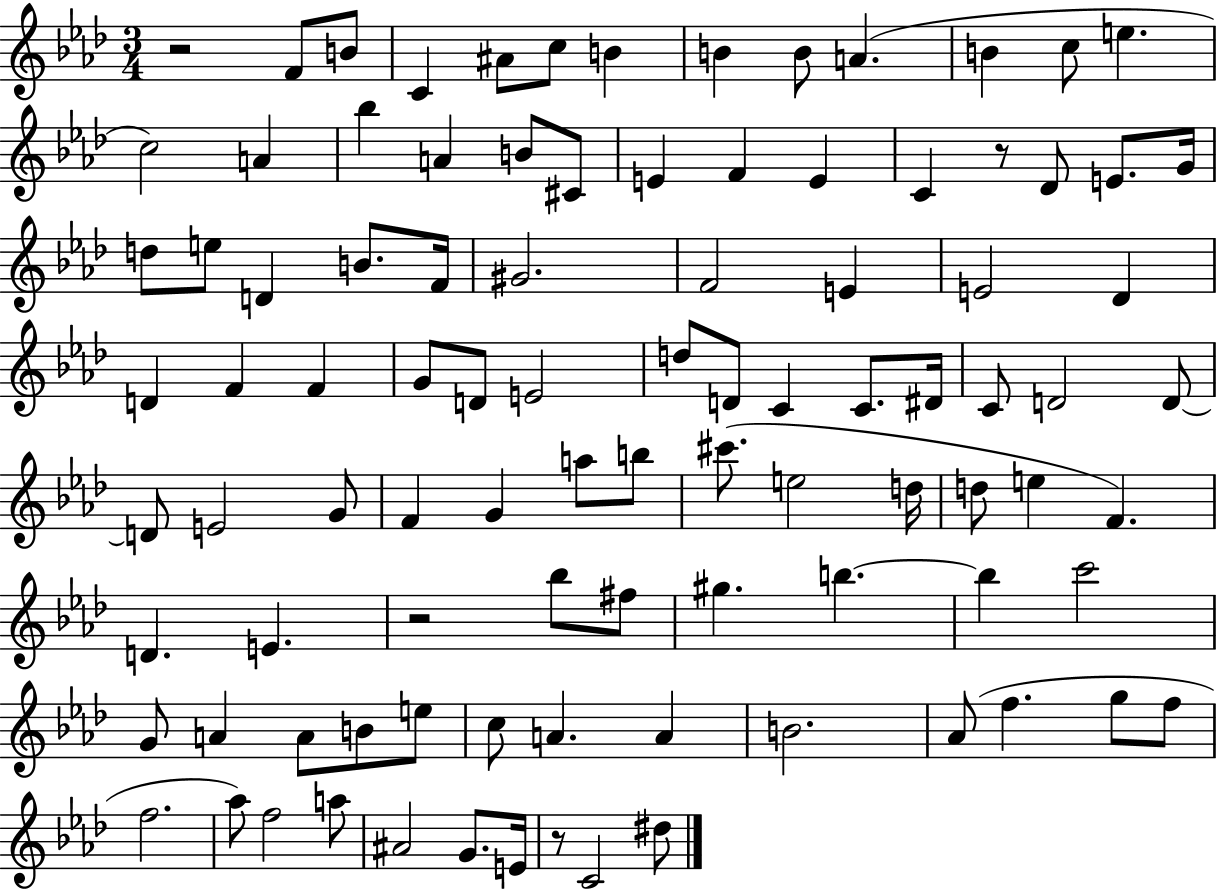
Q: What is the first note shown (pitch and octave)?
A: F4